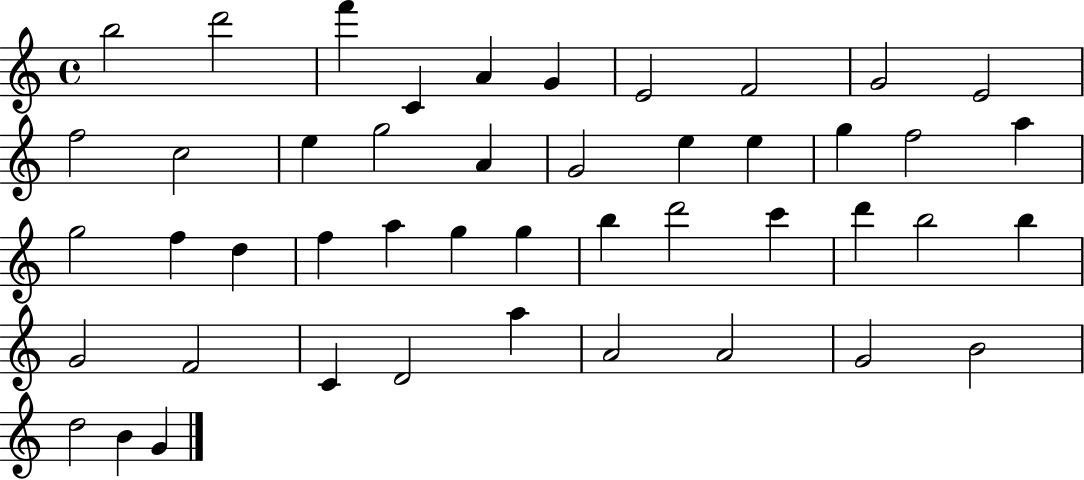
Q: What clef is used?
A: treble